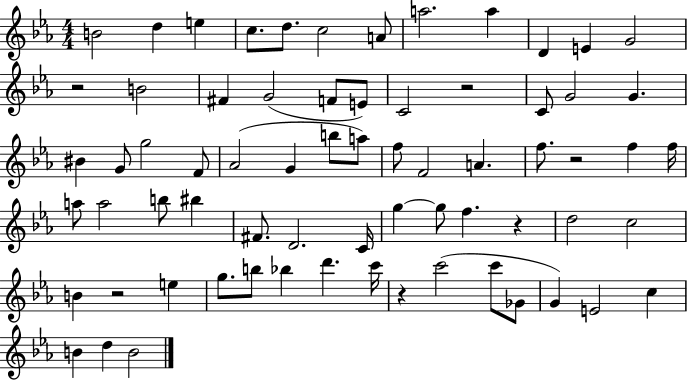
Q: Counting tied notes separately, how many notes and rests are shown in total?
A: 69